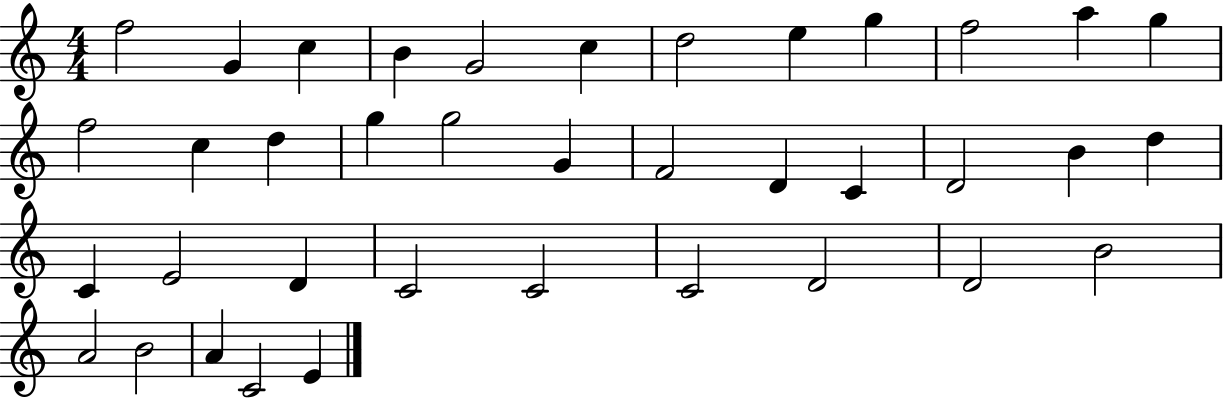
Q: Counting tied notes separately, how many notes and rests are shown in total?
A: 38